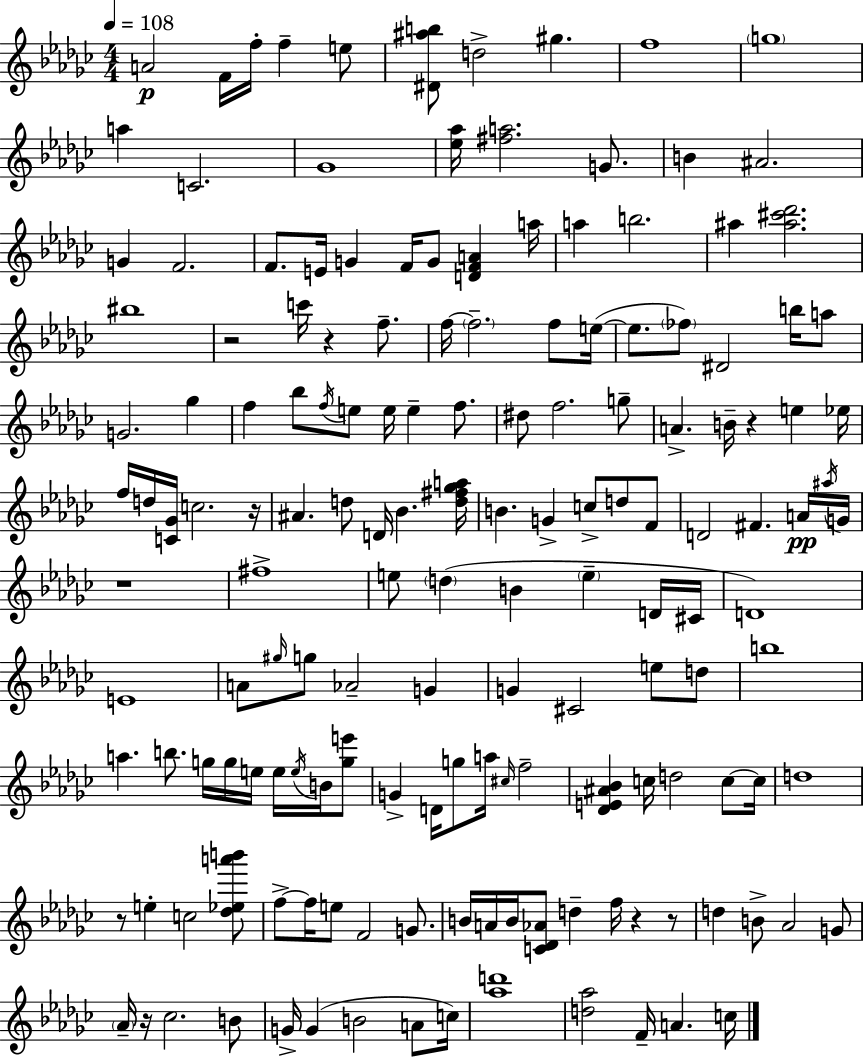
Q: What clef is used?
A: treble